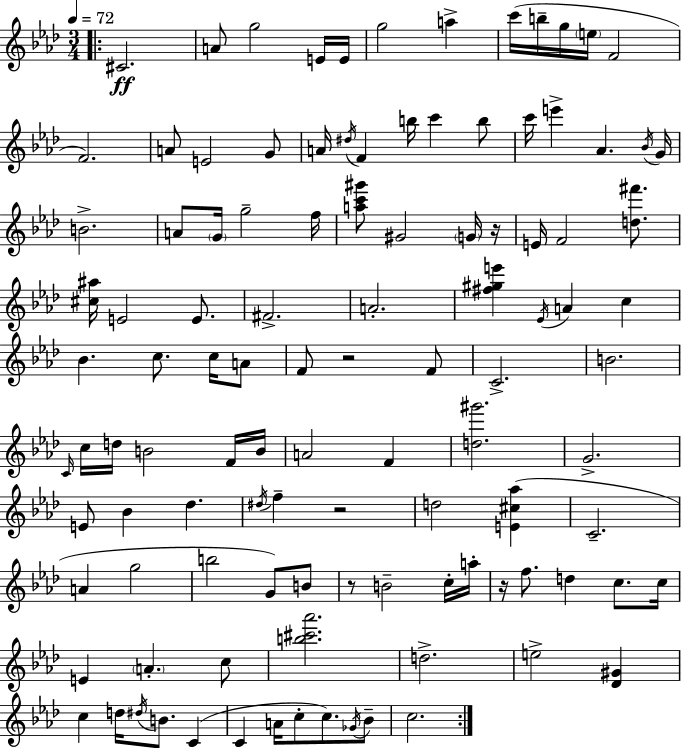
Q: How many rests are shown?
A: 5